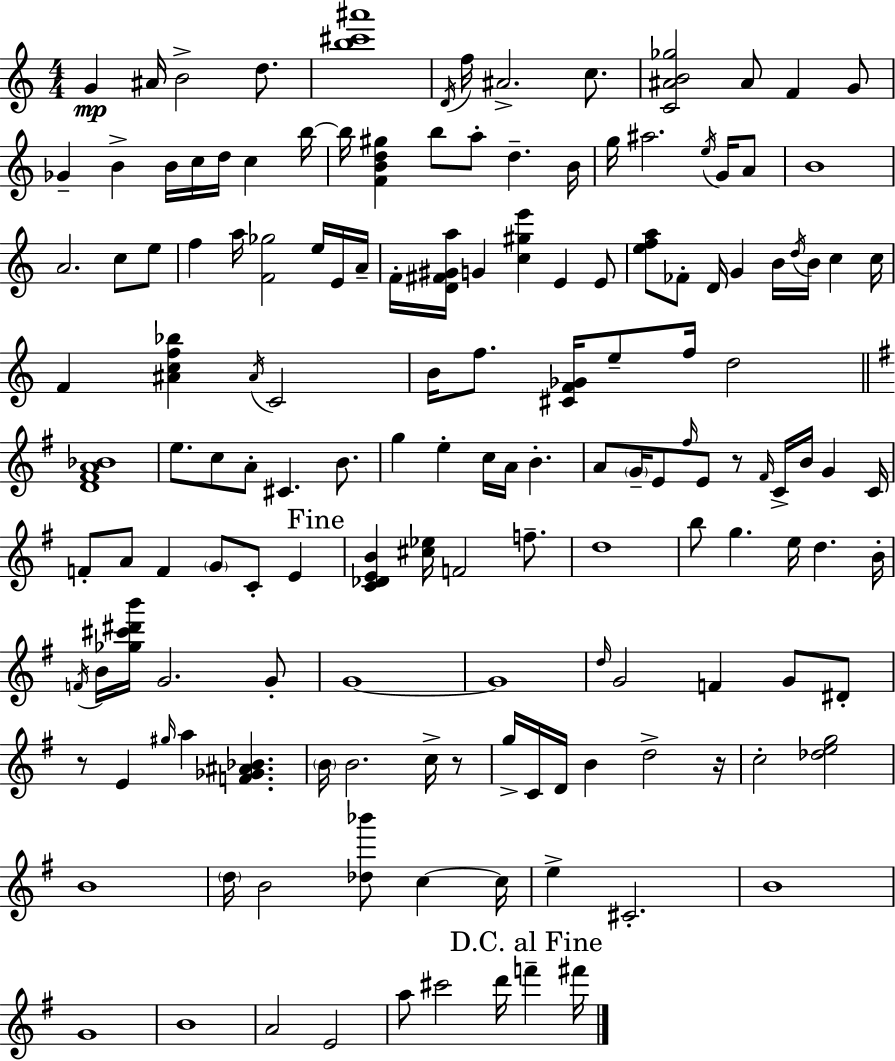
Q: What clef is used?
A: treble